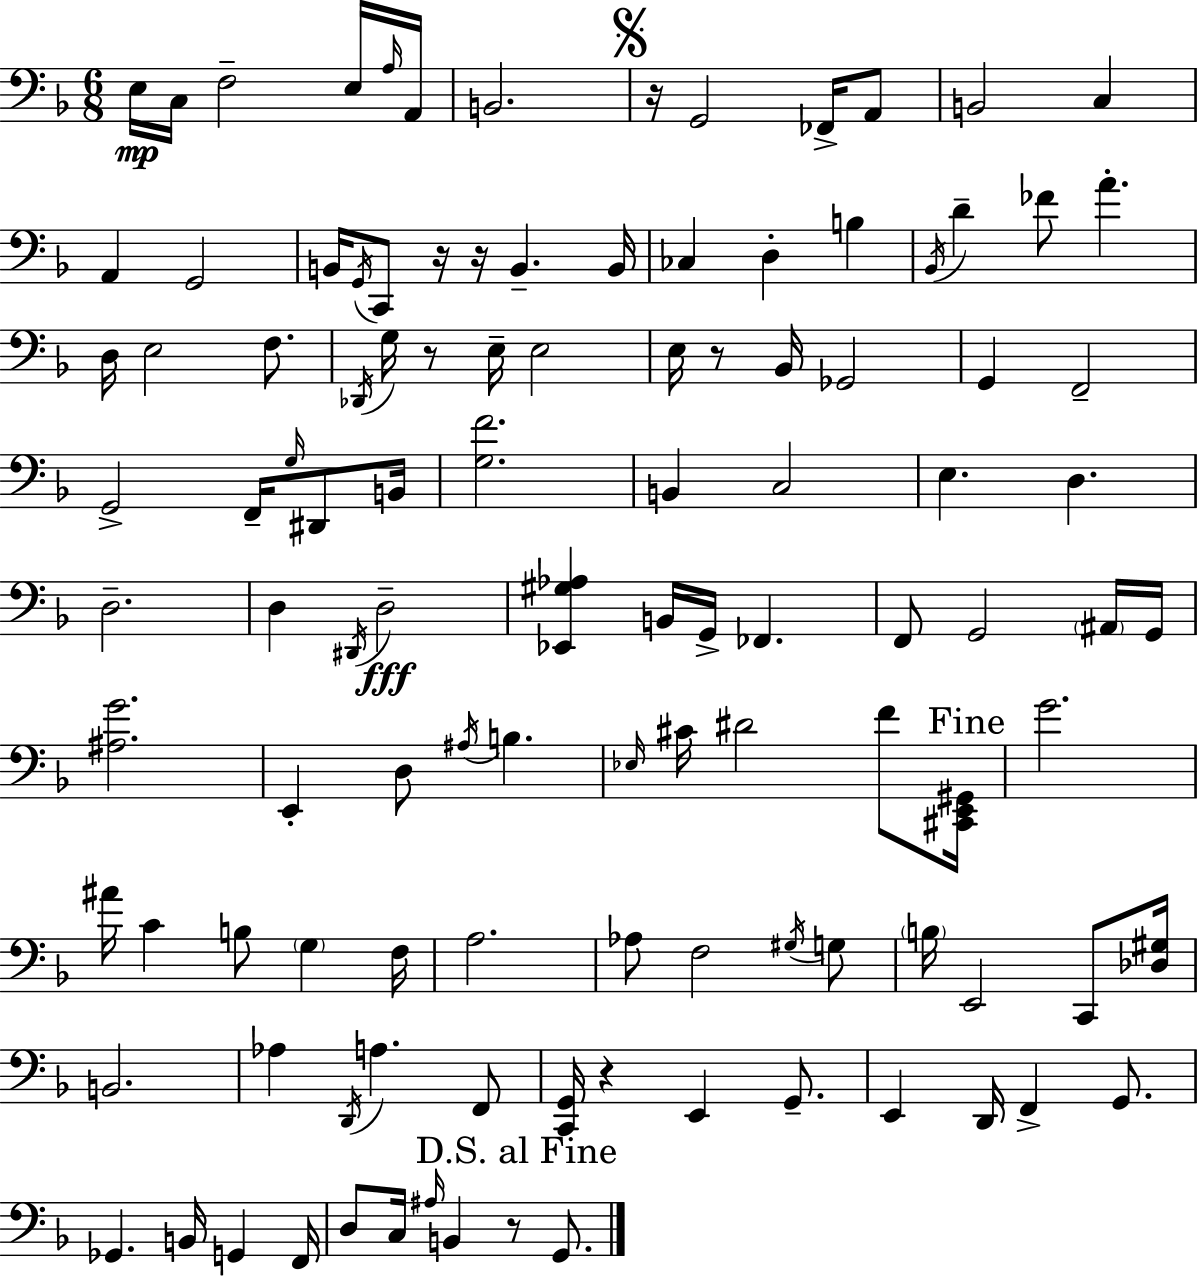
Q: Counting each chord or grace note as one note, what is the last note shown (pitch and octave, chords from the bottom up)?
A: G2